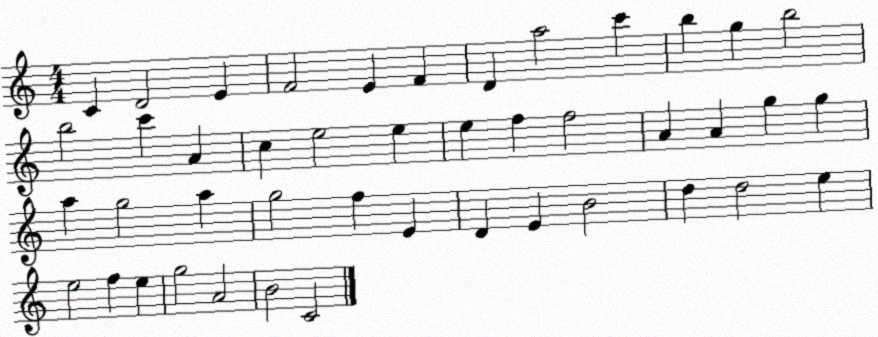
X:1
T:
M:4/4
L:1/8
K:C
C2 D4 E2 | F4 E2 F2 | D2 a4 c'2 | b2 g2 b4 |
b4 c'2 A2 | c2 e4 e2 | e2 f2 f4 | A2 A2 g2 g2 |
a2 g4 a2 | g4 f2 E2 | D2 E2 B4 | d2 d4 e2 |
e4 f2 e2 | g4 A4 | B4 C4 |]